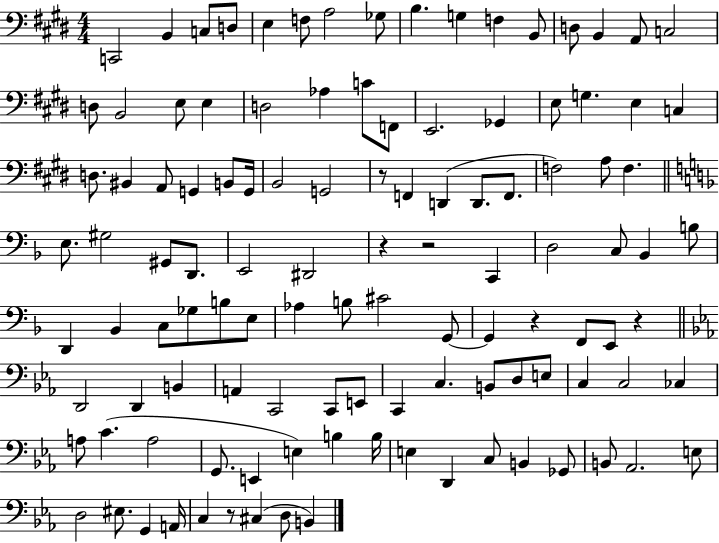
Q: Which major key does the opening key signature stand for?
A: E major